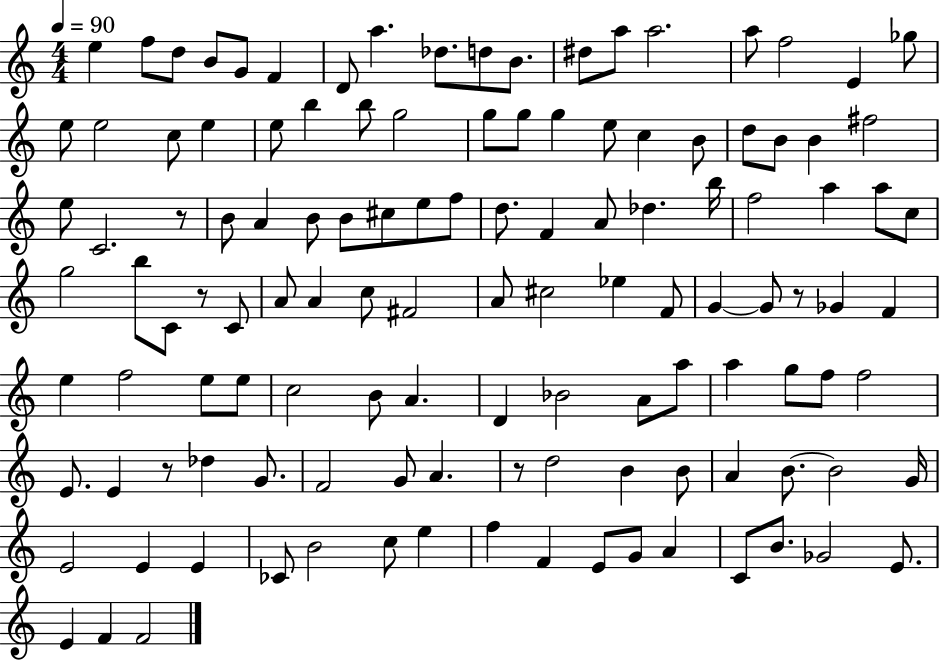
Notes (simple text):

E5/q F5/e D5/e B4/e G4/e F4/q D4/e A5/q. Db5/e. D5/e B4/e. D#5/e A5/e A5/h. A5/e F5/h E4/q Gb5/e E5/e E5/h C5/e E5/q E5/e B5/q B5/e G5/h G5/e G5/e G5/q E5/e C5/q B4/e D5/e B4/e B4/q F#5/h E5/e C4/h. R/e B4/e A4/q B4/e B4/e C#5/e E5/e F5/e D5/e. F4/q A4/e Db5/q. B5/s F5/h A5/q A5/e C5/e G5/h B5/e C4/e R/e C4/e A4/e A4/q C5/e F#4/h A4/e C#5/h Eb5/q F4/e G4/q G4/e R/e Gb4/q F4/q E5/q F5/h E5/e E5/e C5/h B4/e A4/q. D4/q Bb4/h A4/e A5/e A5/q G5/e F5/e F5/h E4/e. E4/q R/e Db5/q G4/e. F4/h G4/e A4/q. R/e D5/h B4/q B4/e A4/q B4/e. B4/h G4/s E4/h E4/q E4/q Cb4/e B4/h C5/e E5/q F5/q F4/q E4/e G4/e A4/q C4/e B4/e. Gb4/h E4/e. E4/q F4/q F4/h